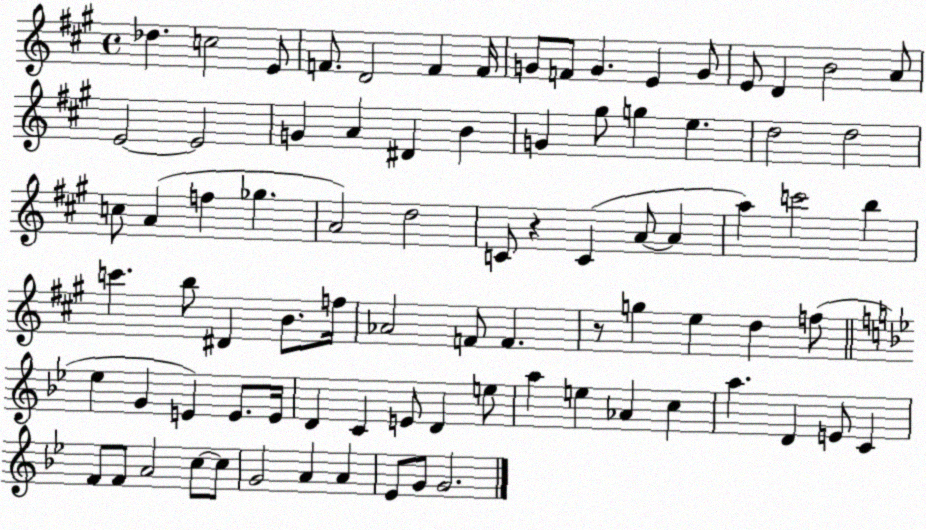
X:1
T:
M:C
L:1/8
K:A
_d3 =c4 E | =F3/2 D4 =F2 =F/2 | =G =F =G3 E2 =G | E D2 B4 A |
E4- E4 | =G2 A2 ^D2 B2 | =G2 ^g =g2 e3 | d4 d4 |
=c (A2 =f2 _g3 | A4) d4 | =C z2 (=C2 A- A2 | a2) =c'4 b2 |
=c'3 b ^D2 B3/2 =f/2 | _A4 =F =F3 | z =g2 e2 d2 (=f ||
K:Bb
e2 G2 =E2) =E3/2 =E/2 | D2 C2 =E D2 =e | a2 =e2 _A2 c2 | a3 D2 =E C2 |
F F A4 c- c | G4 A2 A2 | E G G6 |]